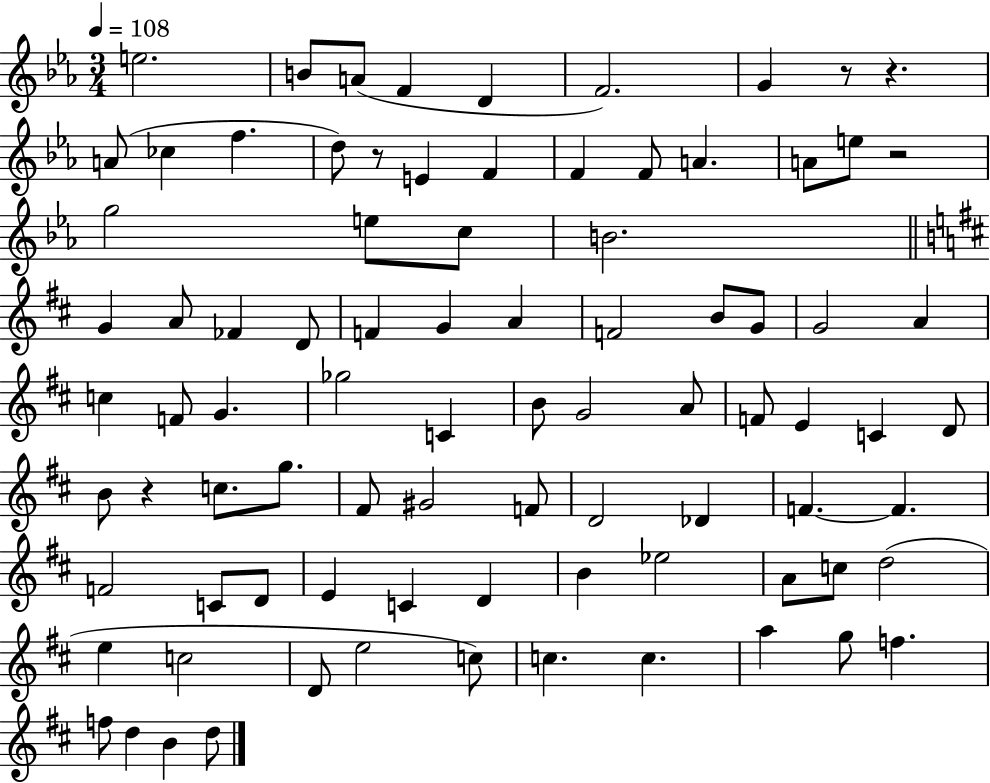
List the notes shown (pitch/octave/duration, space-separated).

E5/h. B4/e A4/e F4/q D4/q F4/h. G4/q R/e R/q. A4/e Cb5/q F5/q. D5/e R/e E4/q F4/q F4/q F4/e A4/q. A4/e E5/e R/h G5/h E5/e C5/e B4/h. G4/q A4/e Fb4/q D4/e F4/q G4/q A4/q F4/h B4/e G4/e G4/h A4/q C5/q F4/e G4/q. Gb5/h C4/q B4/e G4/h A4/e F4/e E4/q C4/q D4/e B4/e R/q C5/e. G5/e. F#4/e G#4/h F4/e D4/h Db4/q F4/q. F4/q. F4/h C4/e D4/e E4/q C4/q D4/q B4/q Eb5/h A4/e C5/e D5/h E5/q C5/h D4/e E5/h C5/e C5/q. C5/q. A5/q G5/e F5/q. F5/e D5/q B4/q D5/e